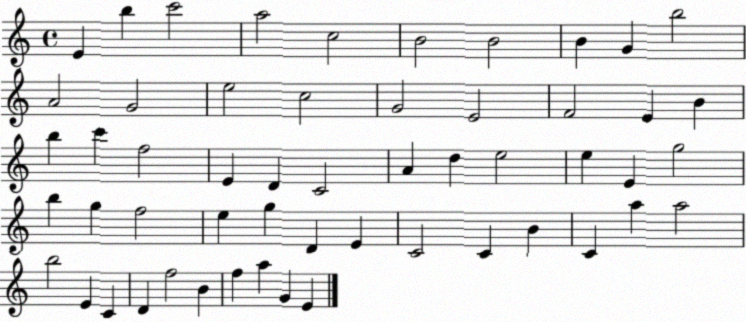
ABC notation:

X:1
T:
M:C
L:1/8
K:C
E2 b2 c'4 | a4 c4 | B4 B4 | B2 G2 b4 |
A4 G4 | e4 c4 | G4 E4 | F4 E2 B2 |
b2 c'2 f4 | E2 D2 C4 | A2 d2 e4 | e2 E2 g4 |
b2 g2 f4 | e2 g2 D2 E2 | C4 C2 B2 | C2 a2 a4 |
b4 E2 C2 | D2 f4 B2 | f2 a2 G2 E2 |]